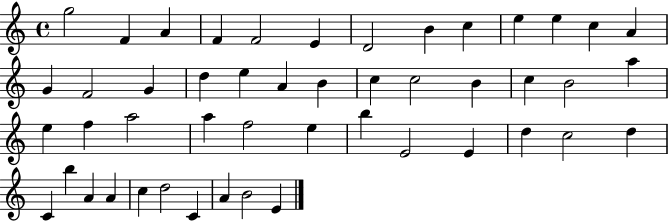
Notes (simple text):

G5/h F4/q A4/q F4/q F4/h E4/q D4/h B4/q C5/q E5/q E5/q C5/q A4/q G4/q F4/h G4/q D5/q E5/q A4/q B4/q C5/q C5/h B4/q C5/q B4/h A5/q E5/q F5/q A5/h A5/q F5/h E5/q B5/q E4/h E4/q D5/q C5/h D5/q C4/q B5/q A4/q A4/q C5/q D5/h C4/q A4/q B4/h E4/q